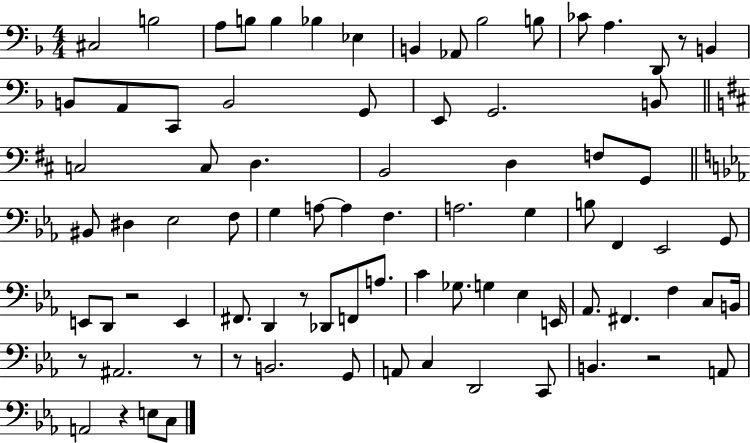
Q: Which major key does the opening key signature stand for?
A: F major